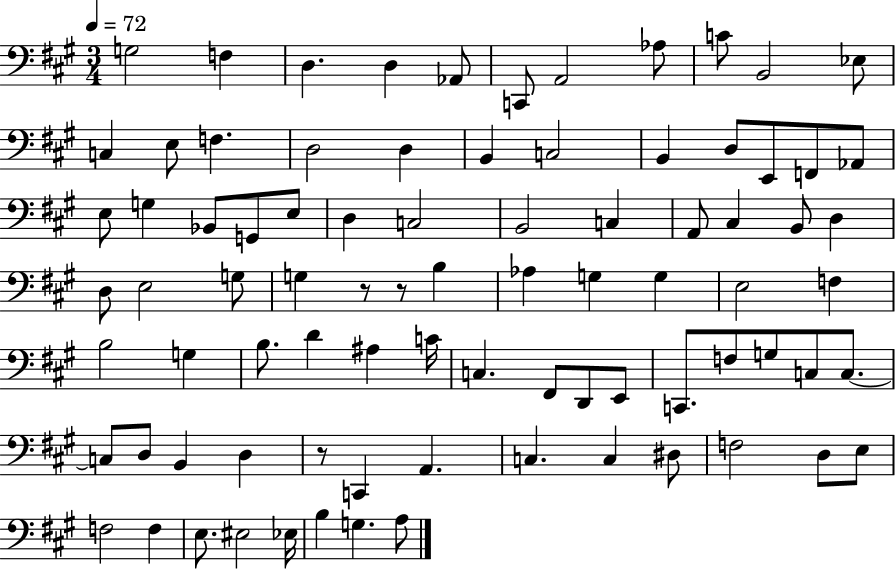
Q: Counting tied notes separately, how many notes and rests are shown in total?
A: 84